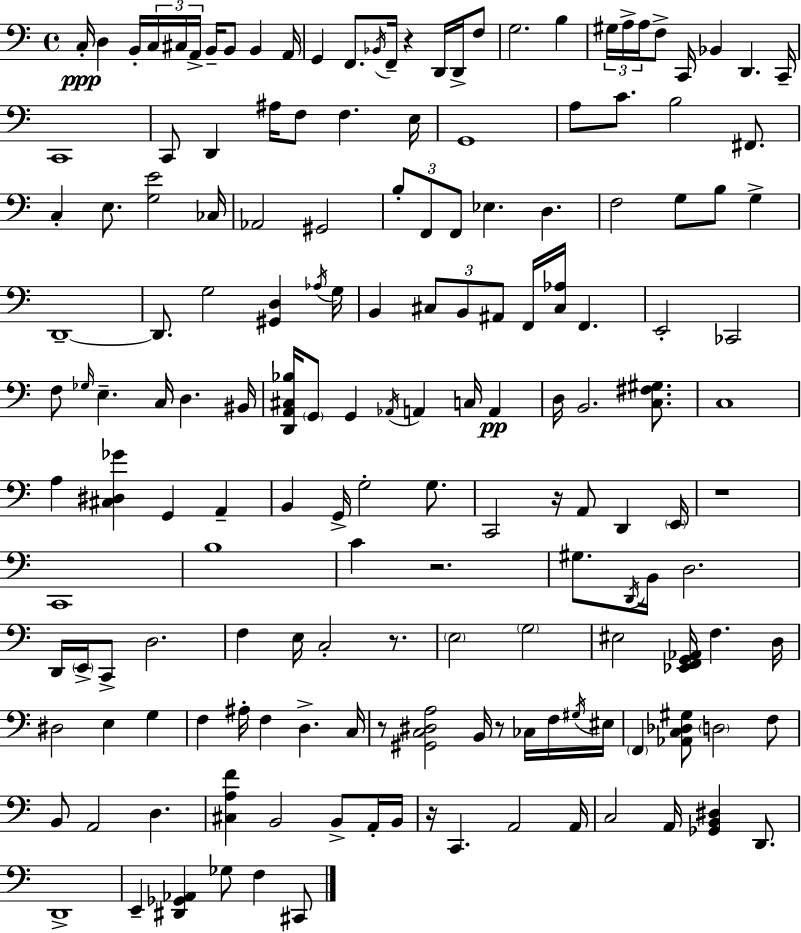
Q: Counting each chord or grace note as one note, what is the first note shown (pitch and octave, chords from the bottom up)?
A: C3